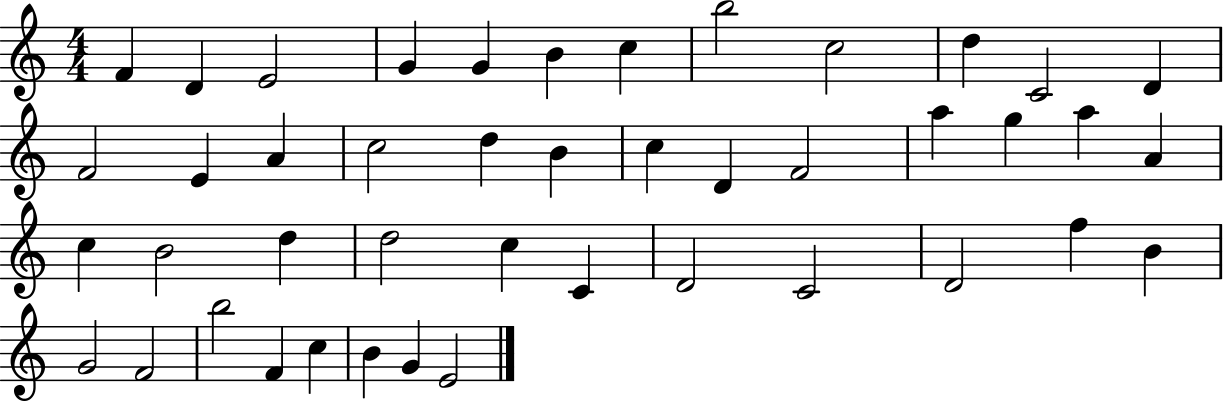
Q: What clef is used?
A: treble